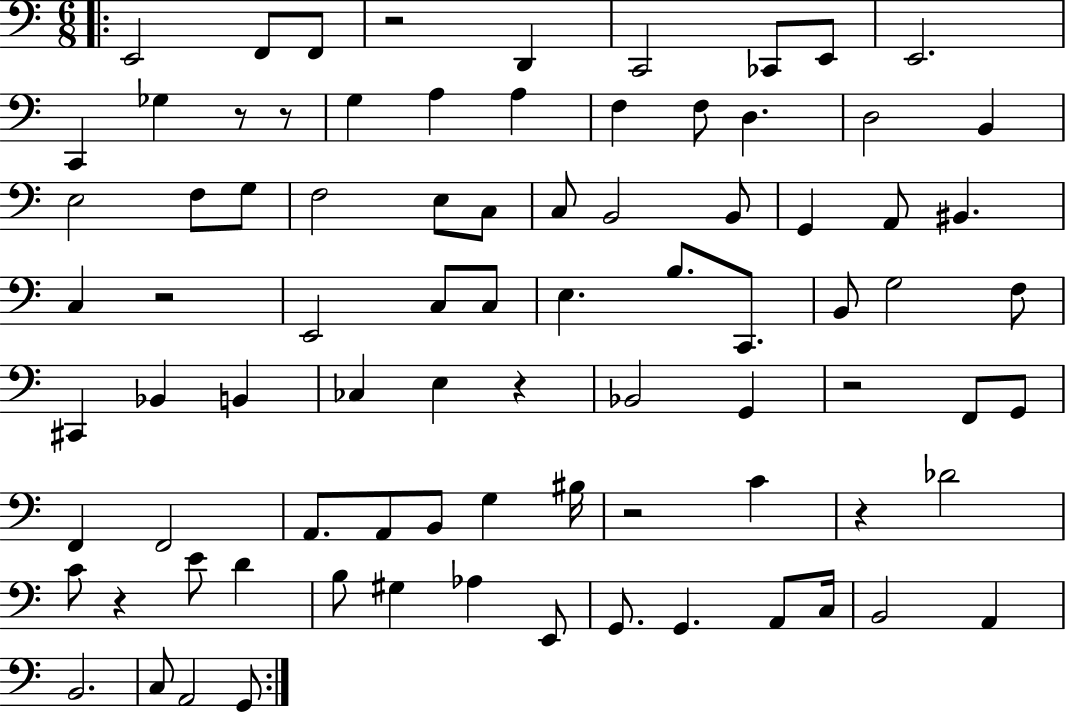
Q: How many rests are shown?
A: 9